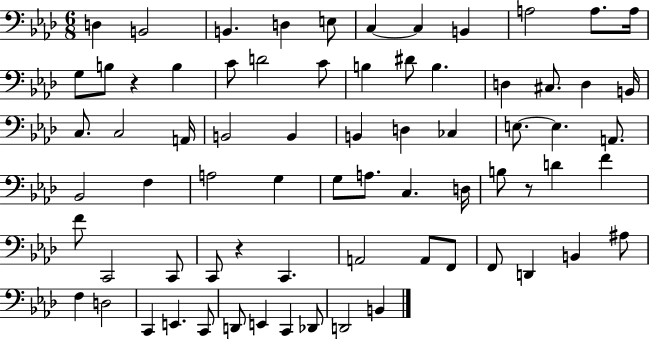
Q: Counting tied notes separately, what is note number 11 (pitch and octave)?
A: A3